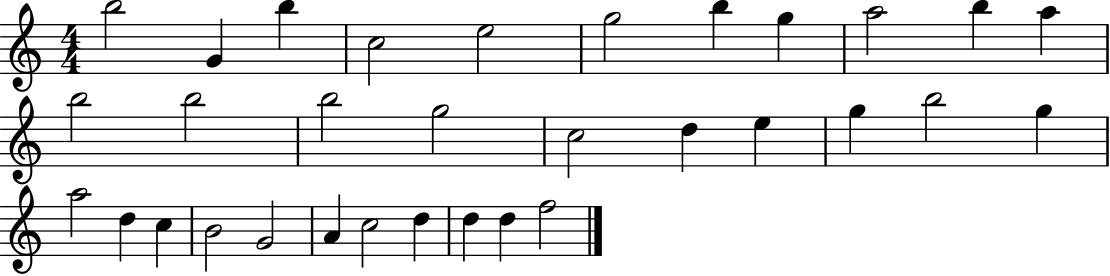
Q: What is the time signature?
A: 4/4